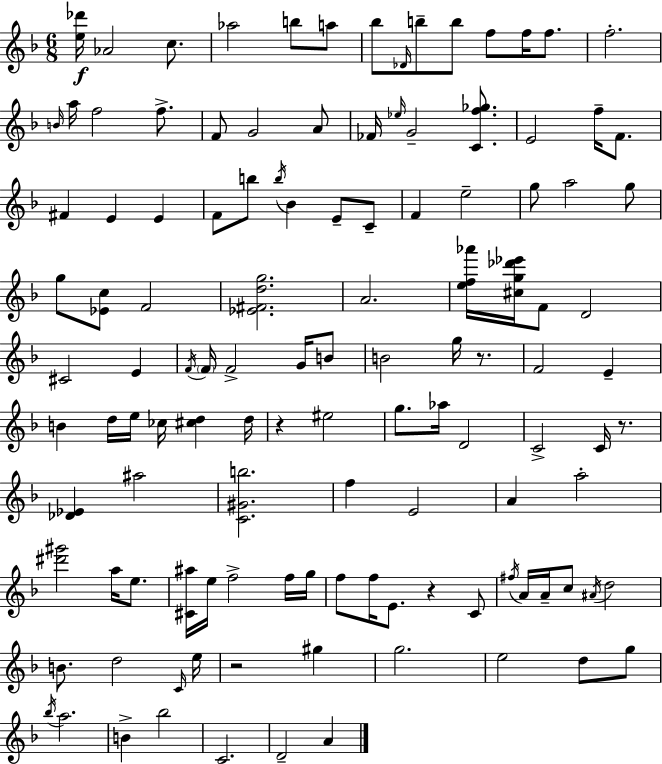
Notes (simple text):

[E5,Db6]/s Ab4/h C5/e. Ab5/h B5/e A5/e Bb5/e {Db4/s} B5/e B5/e F5/e F5/s F5/e. F5/h. {B4/s} A5/s F5/h F5/e. F4/e G4/h A4/e Fb4/s {Eb5/s} G4/h [C4,F5,Gb5]/e. E4/h F5/s F4/e. F#4/q E4/q E4/q F4/e B5/e {B5/s} Bb4/q E4/e C4/e F4/q E5/h G5/e A5/h G5/e G5/e [Eb4,C5]/e F4/h [Eb4,F#4,D5,G5]/h. A4/h. [E5,F5,Ab6]/s [C#5,G5,Db6,Eb6]/s F4/e D4/h C#4/h E4/q {F4/s} F4/s F4/h G4/s B4/e B4/h G5/s R/e. F4/h E4/q B4/q D5/s E5/s Cb5/s [C#5,D5]/q D5/s R/q E#5/h G5/e. Ab5/s D4/h C4/h C4/s R/e. [Db4,Eb4]/q A#5/h [C4,G#4,B5]/h. F5/q E4/h A4/q A5/h [D#6,G#6]/h A5/s E5/e. [C#4,A#5]/s E5/s F5/h F5/s G5/s F5/e F5/s E4/e. R/q C4/e {F#5/s} A4/s A4/s C5/e {A#4/s} D5/h B4/e. D5/h {C4/s} E5/s R/h G#5/q G5/h. E5/h D5/e G5/e {Bb5/s} A5/h. B4/q Bb5/h C4/h. D4/h A4/q